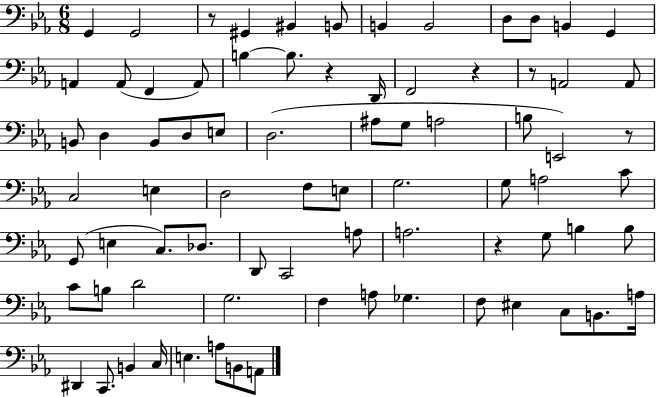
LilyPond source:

{
  \clef bass
  \numericTimeSignature
  \time 6/8
  \key ees \major
  g,4 g,2 | r8 gis,4 bis,4 b,8 | b,4 b,2 | d8 d8 b,4 g,4 | \break a,4 a,8( f,4 a,8) | b4~ b8. r4 d,16 | f,2 r4 | r8 a,2 a,8 | \break b,8 d4 b,8 d8 e8 | d2.( | ais8 g8 a2 | b8 e,2) r8 | \break c2 e4 | d2 f8 e8 | g2. | g8 a2 c'8 | \break g,8( e4 c8.) des8. | d,8 c,2 a8 | a2. | r4 g8 b4 b8 | \break c'8 b8 d'2 | g2. | f4 a8 ges4. | f8 eis4 c8 b,8. a16 | \break dis,4 c,8. b,4 c16 | e4. a8 b,8 a,8 | \bar "|."
}